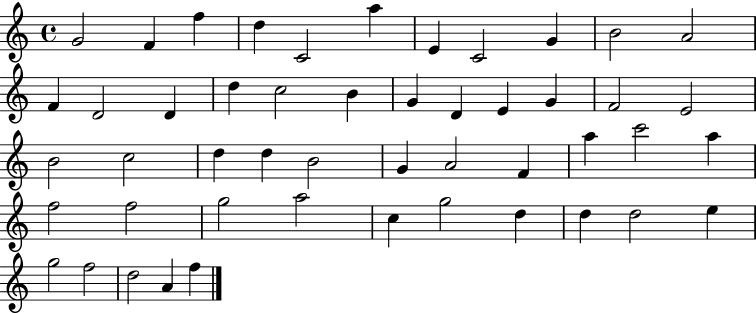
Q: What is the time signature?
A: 4/4